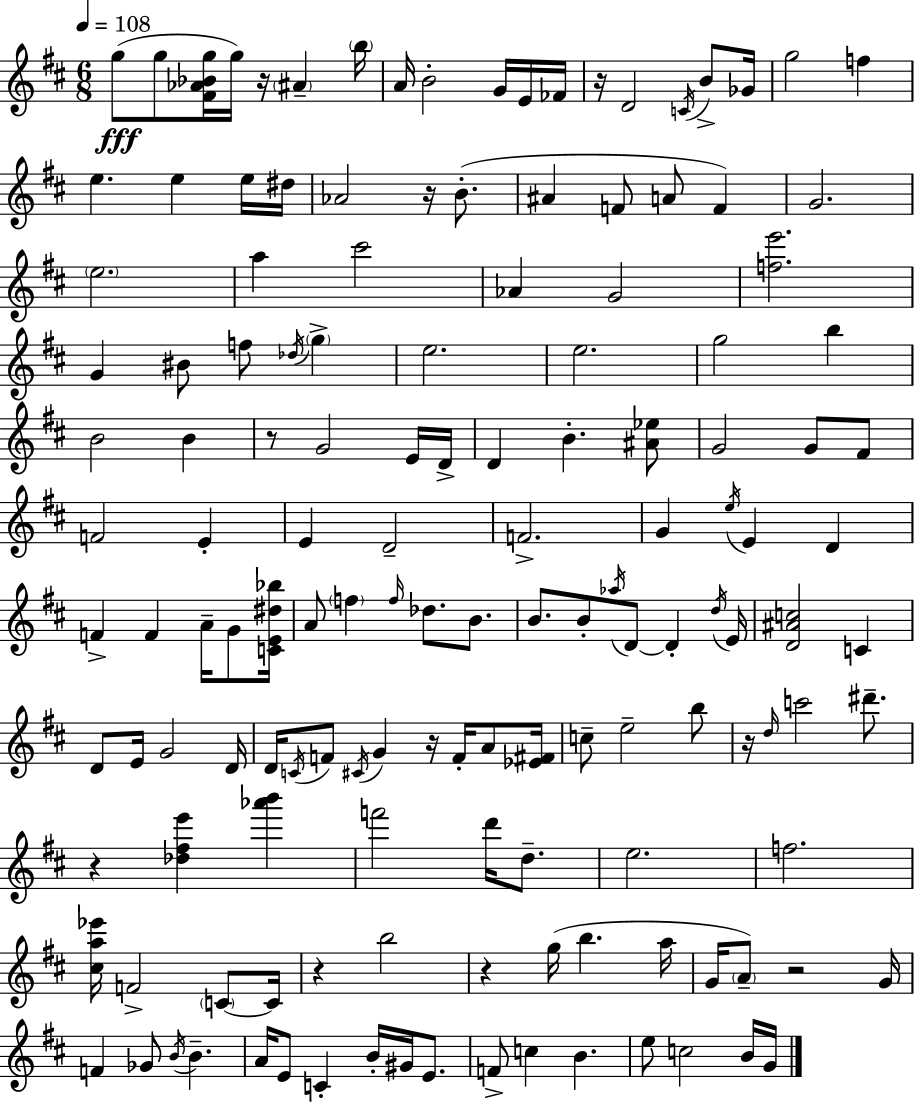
G5/e G5/e [F#4,Ab4,Bb4,G5]/s G5/s R/s A#4/q B5/s A4/s B4/h G4/s E4/s Fb4/s R/s D4/h {C4/s} B4/e Gb4/s G5/h F5/q E5/q. E5/q E5/s D#5/s Ab4/h R/s B4/e. A#4/q F4/e A4/e F4/q G4/h. E5/h. A5/q C#6/h Ab4/q G4/h [F5,E6]/h. G4/q B#4/e F5/e {Db5/s} G5/q E5/h. E5/h. G5/h B5/q B4/h B4/q R/e G4/h E4/s D4/s D4/q B4/q. [A#4,Eb5]/e G4/h G4/e F#4/e F4/h E4/q E4/q D4/h F4/h. G4/q {E5/s} E4/q D4/q F4/q F4/q A4/s G4/e [C4,E4,D#5,Bb5]/s A4/e F5/q {F5/s} Db5/e. B4/e. B4/e. B4/e {Ab5/s} D4/e D4/q {D5/s} E4/s [D4,A#4,C5]/h C4/q D4/e E4/s G4/h D4/s D4/s {C4/s} F4/e {C#4/s} G4/q R/s F4/s A4/e [Eb4,F#4]/s C5/e E5/h B5/e R/s {D5/s} C6/h D#6/e. R/q [Db5,F#5,E6]/q [Ab6,B6]/q F6/h D6/s D5/e. E5/h. F5/h. [C#5,A5,Eb6]/s F4/h C4/e C4/s R/q B5/h R/q G5/s B5/q. A5/s G4/s A4/e R/h G4/s F4/q Gb4/e {B4/s} B4/q. A4/s E4/e C4/q B4/s G#4/s E4/e. F4/e C5/q B4/q. E5/e C5/h B4/s G4/s